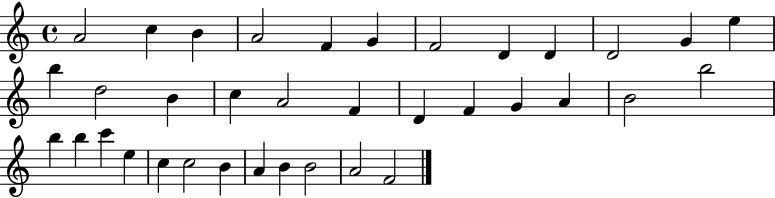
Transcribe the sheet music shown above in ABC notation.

X:1
T:
M:C
L:1/8
K:C
A4 c2 B2 | A4 F2 G2 | F4 D2 D2 | D4 G2 e2 |
b2 d4 B2 | c2 A4 F2 | D2 F2 G2 A2 | B4 b4 |
b2 b2 c'2 e2 | c2 c4 B2 | A2 B2 B4 | A4 F4 |]